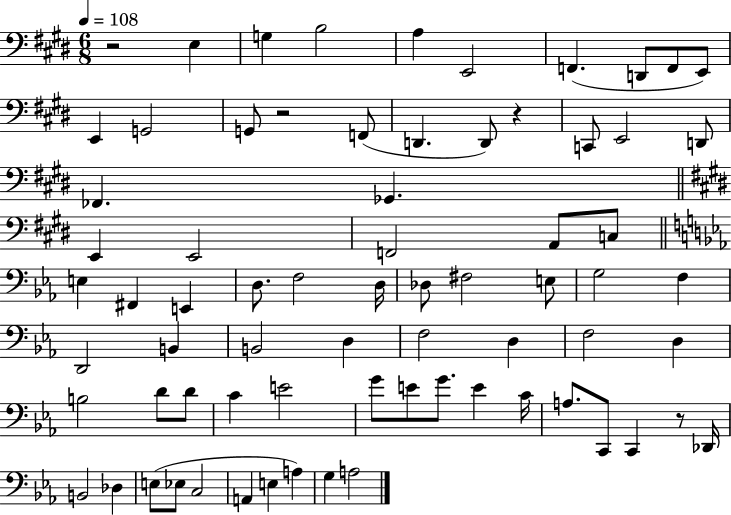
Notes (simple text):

R/h E3/q G3/q B3/h A3/q E2/h F2/q. D2/e F2/e E2/e E2/q G2/h G2/e R/h F2/e D2/q. D2/e R/q C2/e E2/h D2/e Fb2/q. Gb2/q. E2/q E2/h F2/h A2/e C3/e E3/q F#2/q E2/q D3/e. F3/h D3/s Db3/e F#3/h E3/e G3/h F3/q D2/h B2/q B2/h D3/q F3/h D3/q F3/h D3/q B3/h D4/e D4/e C4/q E4/h G4/e E4/e G4/e. E4/q C4/s A3/e. C2/e C2/q R/e Db2/s B2/h Db3/q E3/e Eb3/e C3/h A2/q E3/q A3/q G3/q A3/h